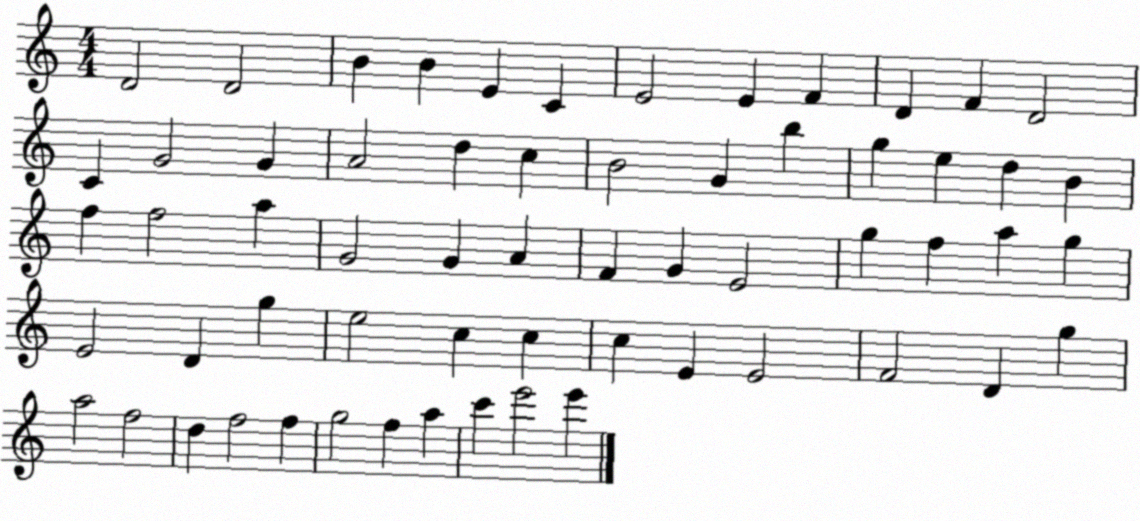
X:1
T:
M:4/4
L:1/8
K:C
D4 D4 | B2 B2 E2 C2 | E4 E2 F2 | D2 F2 D4 |
C2 G4 G2 | A4 d2 c2 | B4 G2 b2 | g2 e2 d2 B2 |
f2 f4 a2 | G4 G2 A2 | F2 G2 E4 | g2 f2 a2 g2 |
E4 D2 g2 | e4 c2 c2 | c2 E2 E4 | F4 D2 g2 |
a4 f4 | d2 f4 f2 | g4 f2 a2 | c'2 e'4 e'2 |]